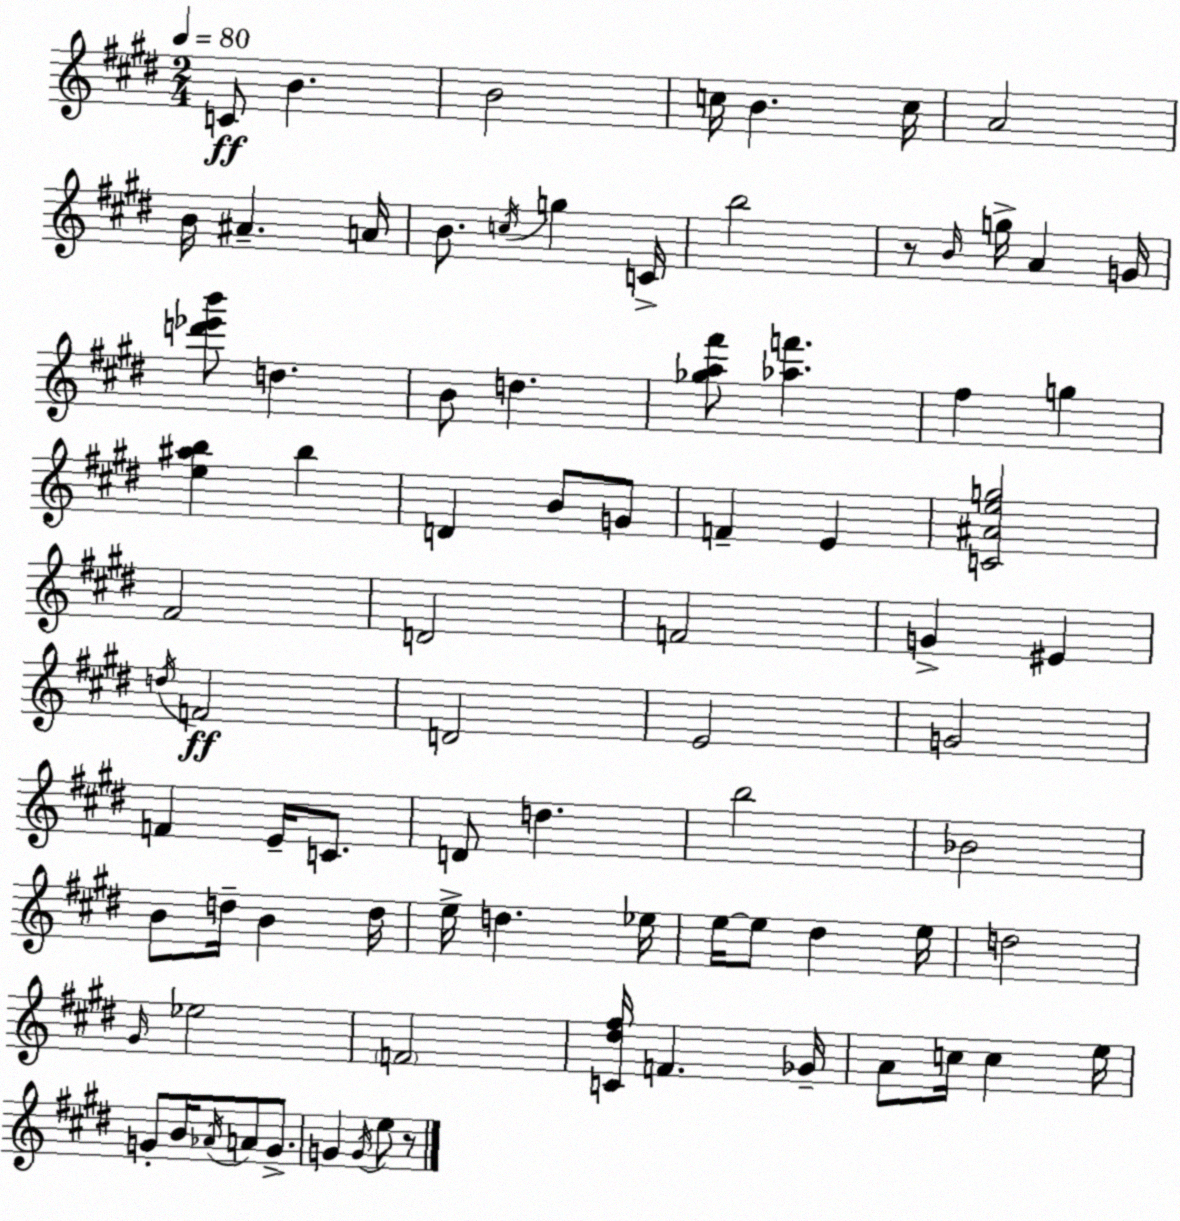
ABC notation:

X:1
T:
M:2/4
L:1/8
Q:1/4=80
K:E
!ff!=C B3 | B4 | =c/2 B3 =c/2 | A4 |
B/2 !tenuto!^A3 =A/2 | B3/2 {/=c/2} =g2 !accent!=C/2 | b4 | z {B/2} !accent!=g/2 A2 =G/2 |
[=d'_e'b'] =d3 | B =d3 | [_gaf'] [_a=f']3 | f2 =g2 |
[e^ab]2 b2 | =D2 B =G | !tenuto!=F2 E2 | [=C^Ae=g]4 |
F4 | =D4 | =F4 | !accent!=G2 ^E2 |
{/=d/2} !ff!=F4 | =D4 | E4 | =G4 |
=F2 !tenuto!E/2 =C3/2 | =D =d3 | b4 | _B4 |
B !tenuto!=d/2 B2 =d/2 | !accent!e/2 =d3 _e/2 | e/2- e d2 e/2 | =d4 |
{G/2} _e4 | =F4 | [=Cdf]/2 =F3 !tenuto!_G/2 | A =c/2 =c2 e/2 |
.=G B/2 {/_A/2} =A !accent!=G3/2 | =G2 {/=G/2} e z |]